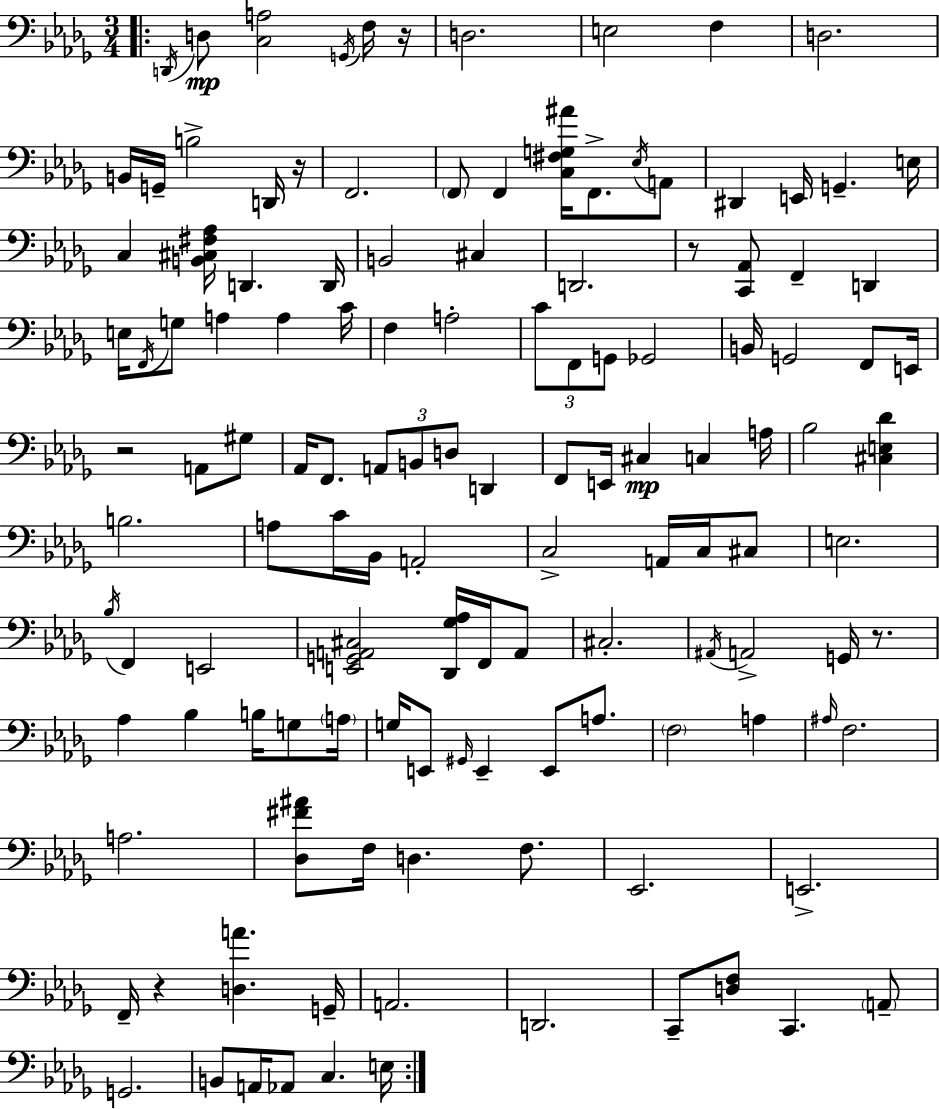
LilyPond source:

{
  \clef bass
  \numericTimeSignature
  \time 3/4
  \key bes \minor
  \repeat volta 2 { \bar ".|:" \acciaccatura { d,16 }\mp d8 <c a>2 \acciaccatura { g,16 } f16 r16 | d2. | e2 f4 | d2. | \break b,16 g,16-- b2-> d,16 r16 | f,2. | \parenthesize f,8 f,4 <c fis g ais'>16 f,8.-> \acciaccatura { ees16 } a,8 | dis,4 e,16 g,4.-- e16 | \break c4 <b, cis fis aes>16 d,4. d,16 | b,2 cis4 | d,2. | r8 <c, aes,>8 f,4-- d,4 | \break e16 \acciaccatura { f,16 } g8 a4 a4 c'16 | f4 a2-. | \tuplet 3/2 { c'8 f,8 g,8 } ges,2 | b,16 g,2 f,8 e,16 | \break r2 a,8 gis8 | aes,16 f,8. \tuplet 3/2 { a,8 b,8 d8 } d,4 | f,8 e,16 cis4\mp c4 a16 | bes2 <cis e des'>4 | \break b2. | a8 c'16 bes,16 a,2-. | c2-> a,16 c16 cis8 | e2. | \break \acciaccatura { bes16 } f,4 e,2 | <e, g, a, cis>2 <des, ges aes>16 f,16 a,8 | cis2.-. | \acciaccatura { ais,16 } a,2-> g,16 r8. | \break aes4 bes4 b16 g8 \parenthesize a16 | g16 e,8 \grace { gis,16 } e,4-- e,8 a8. | \parenthesize f2 a4 | \grace { ais16 } f2. | \break a2. | <des fis' ais'>8 f16 d4. f8. | ees,2. | e,2.-> | \break f,16-- r4 <d a'>4. g,16-- | a,2. | d,2. | c,8-- <d f>8 c,4. \parenthesize a,8-- | \break g,2. | b,8 a,16 aes,8 c4. e16 | }
}